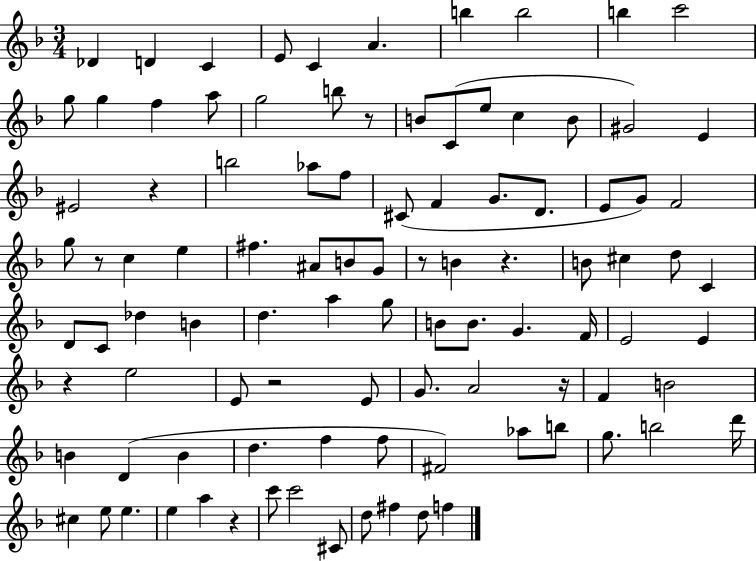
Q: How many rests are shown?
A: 9